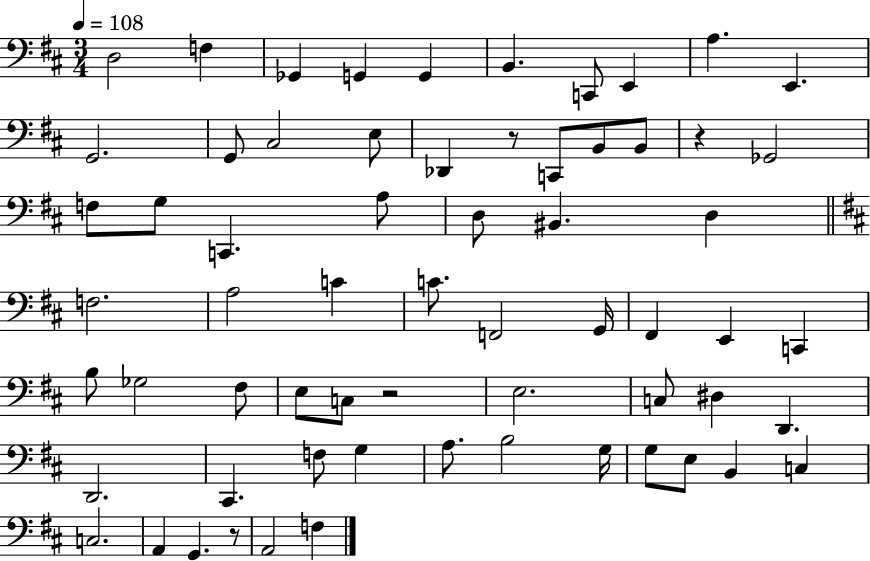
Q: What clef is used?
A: bass